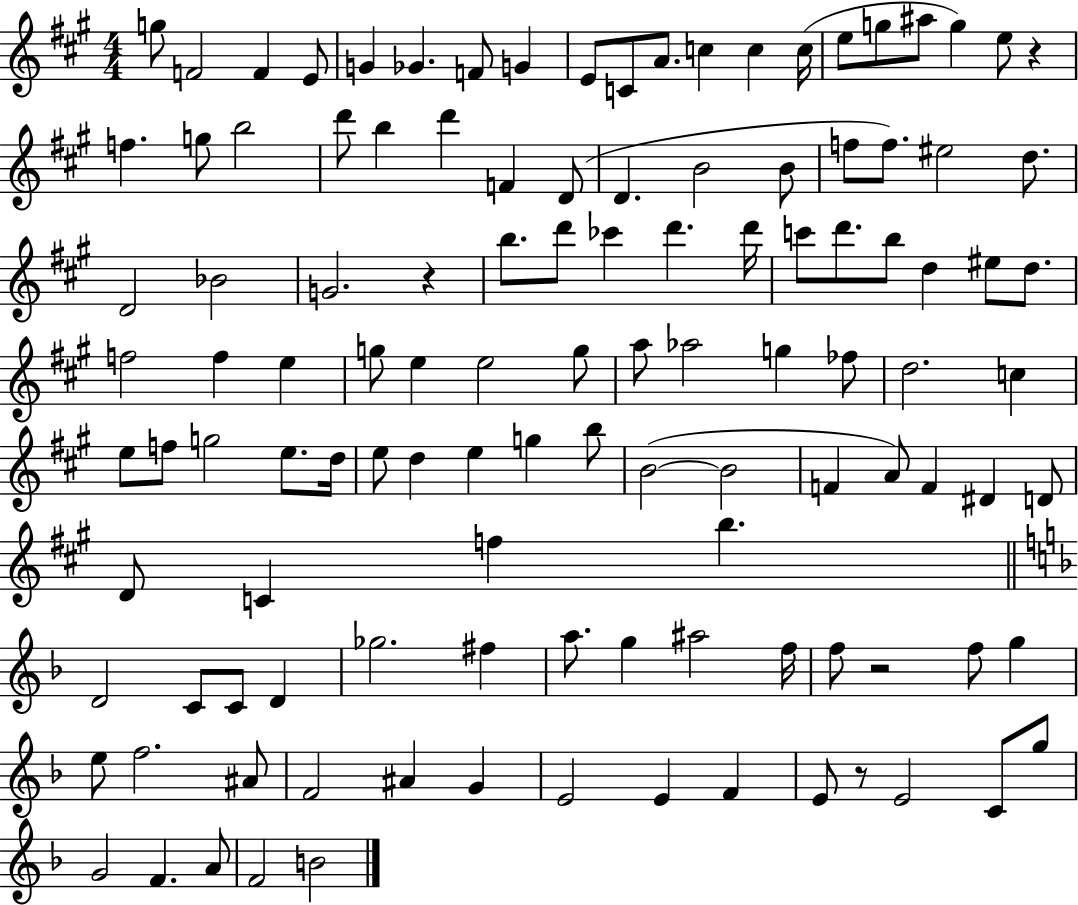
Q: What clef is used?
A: treble